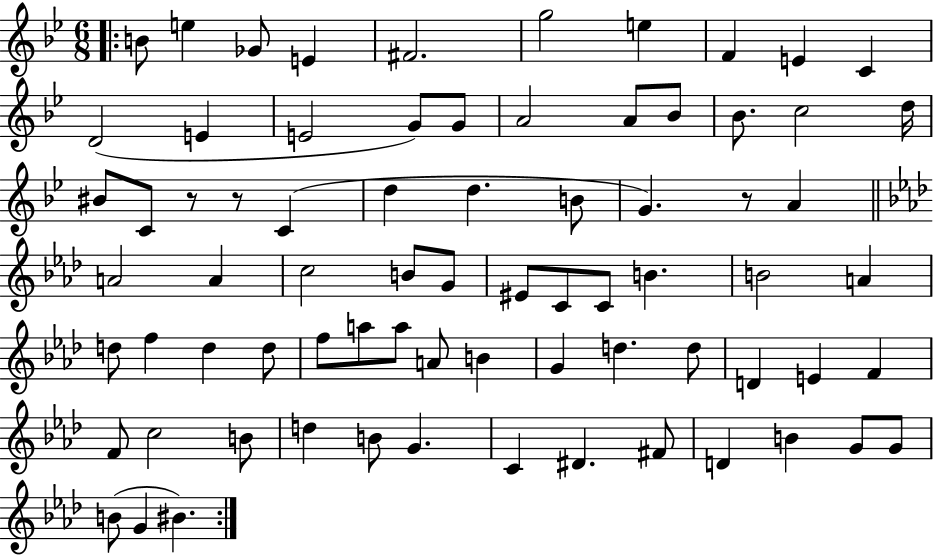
B4/e E5/q Gb4/e E4/q F#4/h. G5/h E5/q F4/q E4/q C4/q D4/h E4/q E4/h G4/e G4/e A4/h A4/e Bb4/e Bb4/e. C5/h D5/s B#4/e C4/e R/e R/e C4/q D5/q D5/q. B4/e G4/q. R/e A4/q A4/h A4/q C5/h B4/e G4/e E#4/e C4/e C4/e B4/q. B4/h A4/q D5/e F5/q D5/q D5/e F5/e A5/e A5/e A4/e B4/q G4/q D5/q. D5/e D4/q E4/q F4/q F4/e C5/h B4/e D5/q B4/e G4/q. C4/q D#4/q. F#4/e D4/q B4/q G4/e G4/e B4/e G4/q B#4/q.